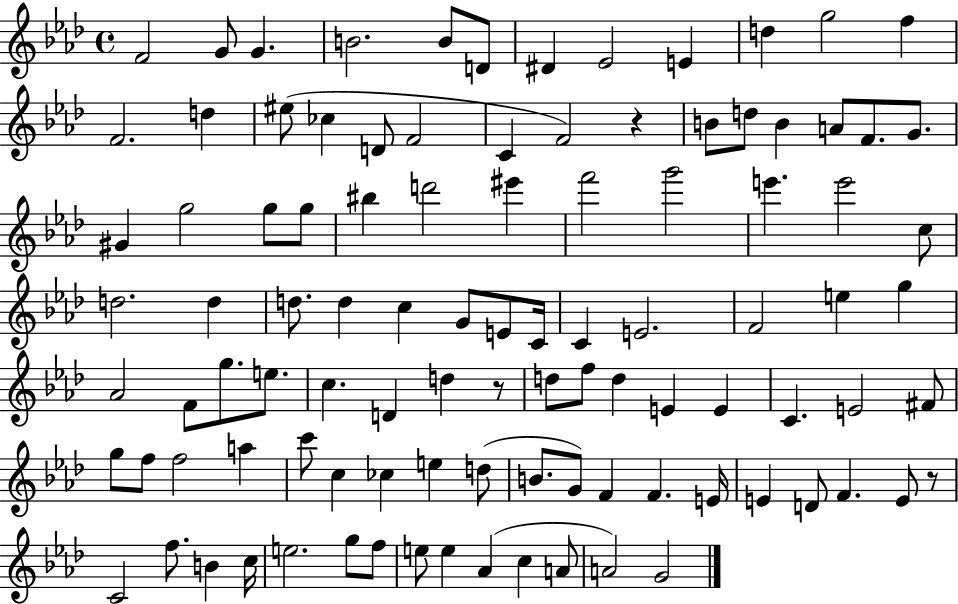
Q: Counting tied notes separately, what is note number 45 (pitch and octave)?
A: E4